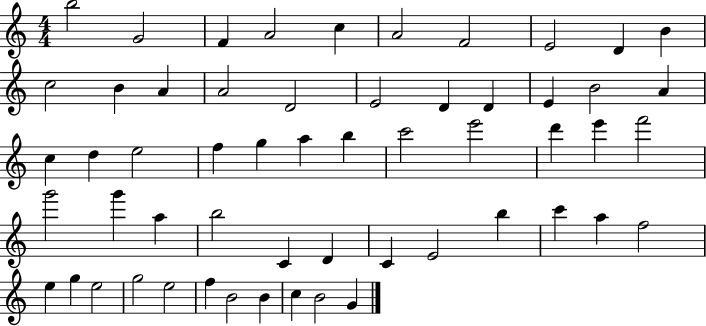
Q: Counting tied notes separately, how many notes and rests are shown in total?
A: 56